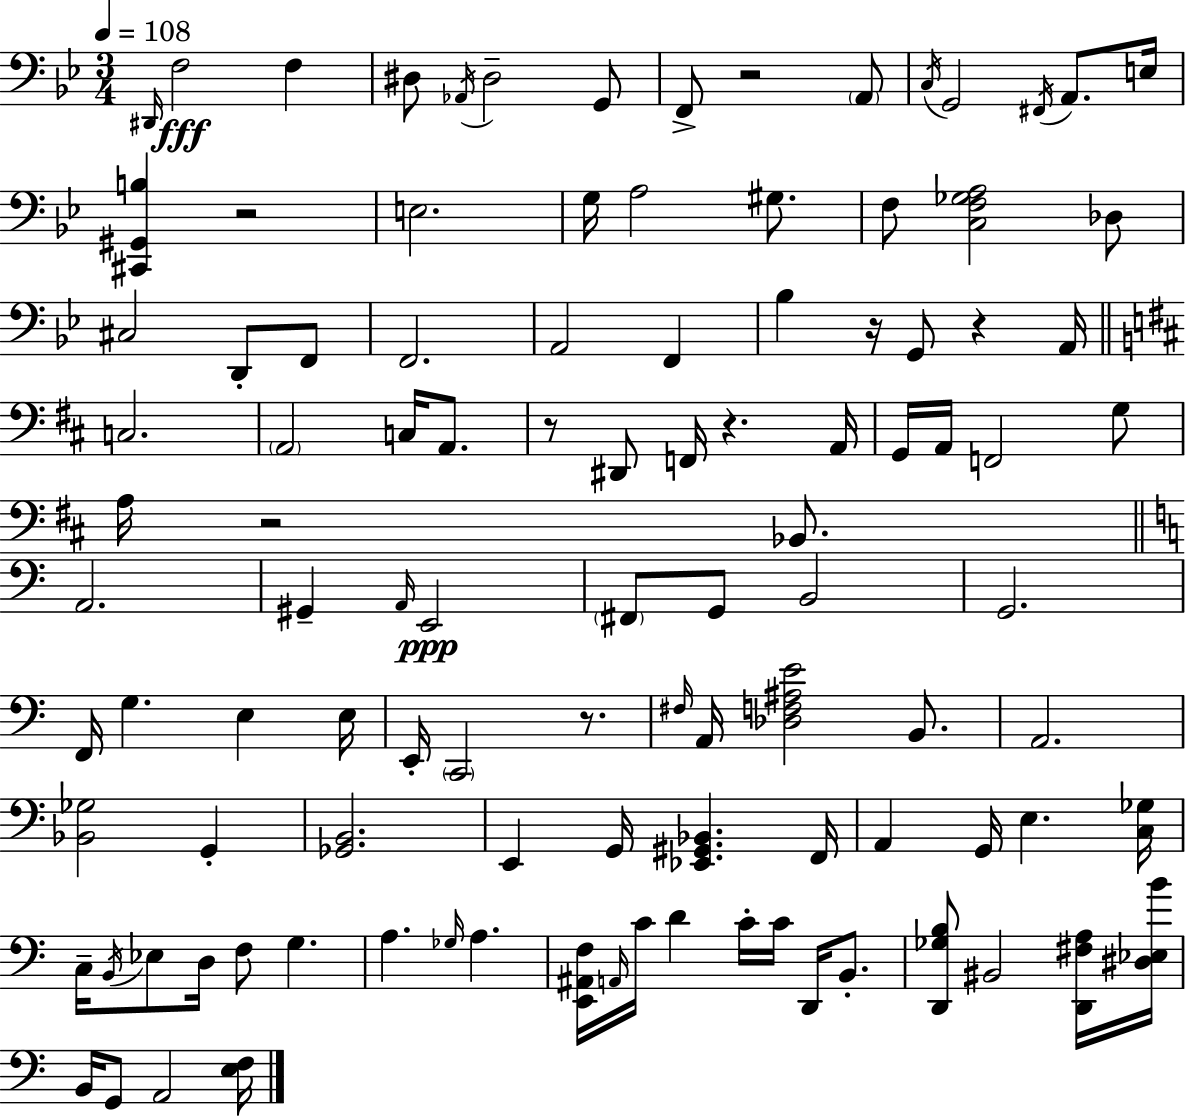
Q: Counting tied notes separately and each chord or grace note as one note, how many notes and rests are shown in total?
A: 107